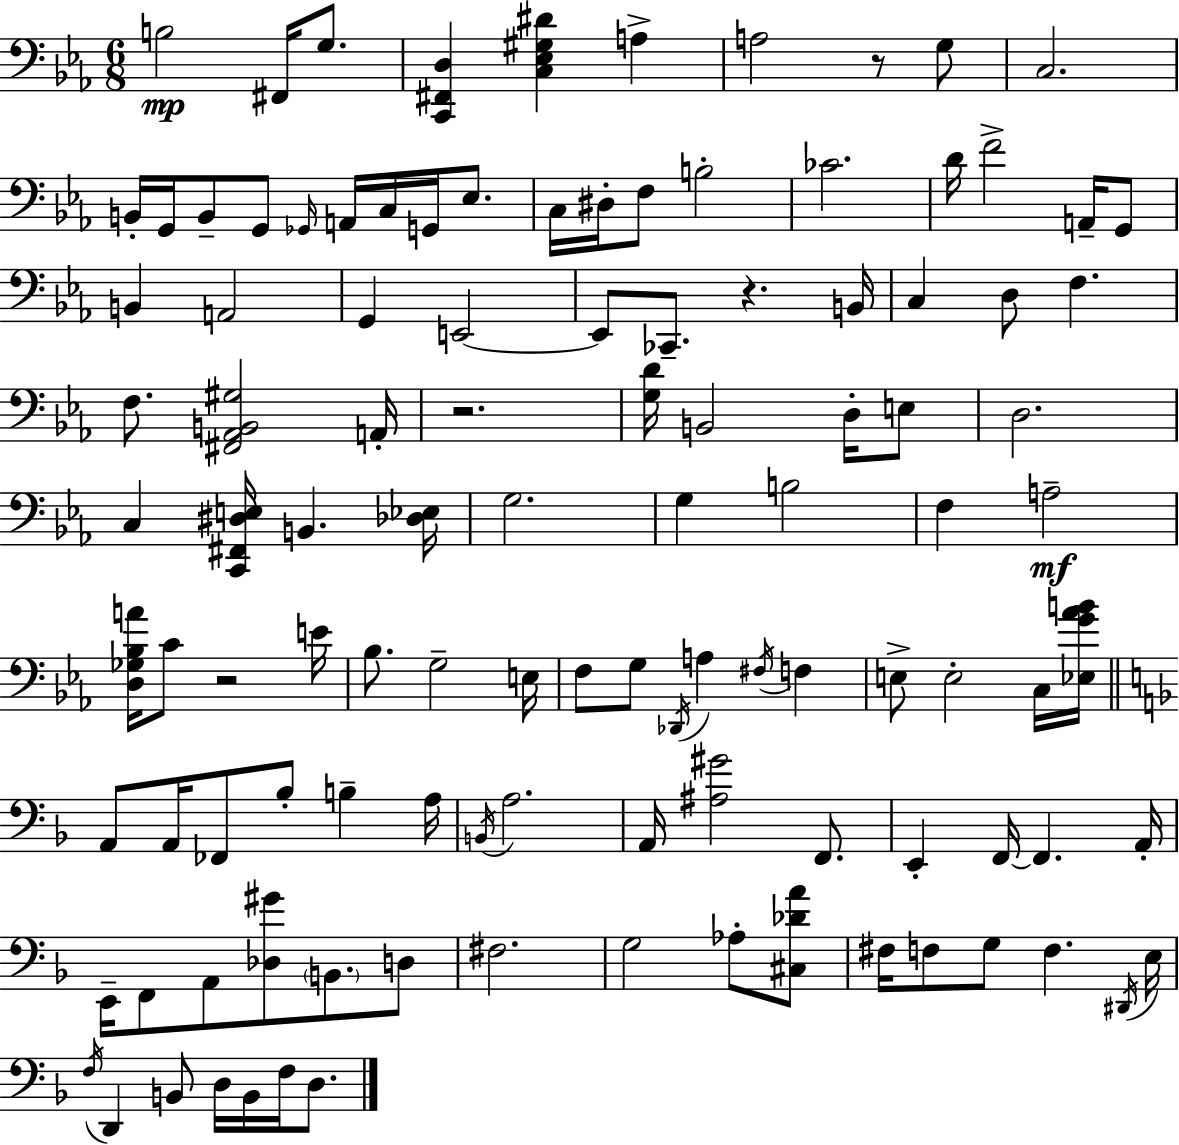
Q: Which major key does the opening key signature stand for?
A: Eb major